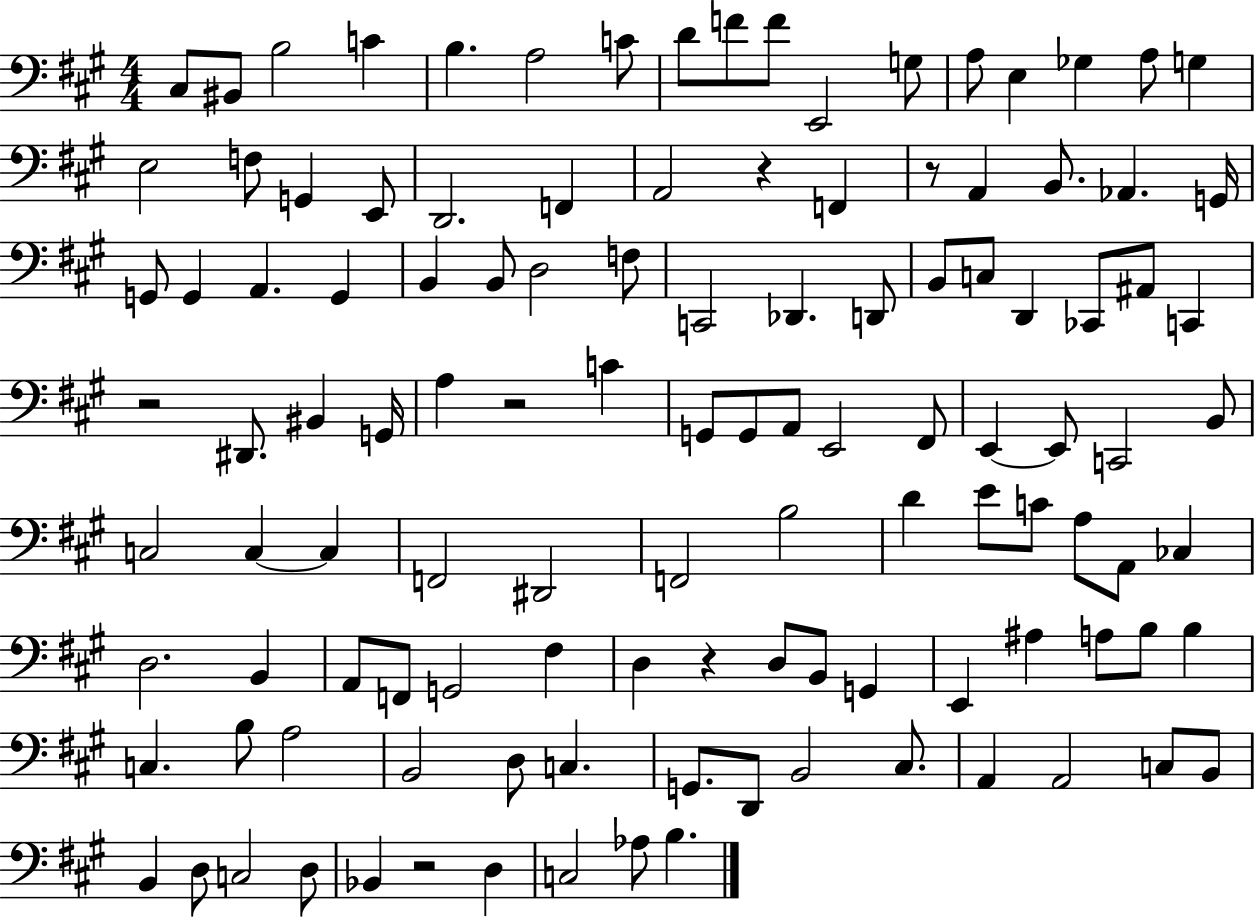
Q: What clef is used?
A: bass